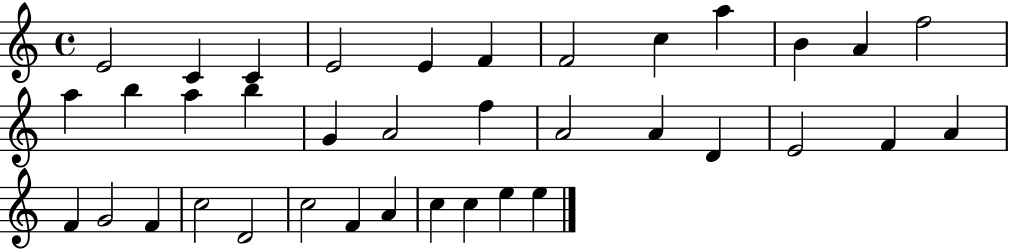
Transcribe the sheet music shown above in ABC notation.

X:1
T:
M:C
L:1/8
K:C
E4 C2 C2 | E4 E2 F2 | F4 c2 a2 | B2 A2 f4 |
a2 b2 a2 b2 | G2 A4 f2 | A4 A2 D2 | E4 F2 A2 |
F2 G4 F2 | c4 D4 | c4 F2 A2 | c2 c2 e2 e2 |]